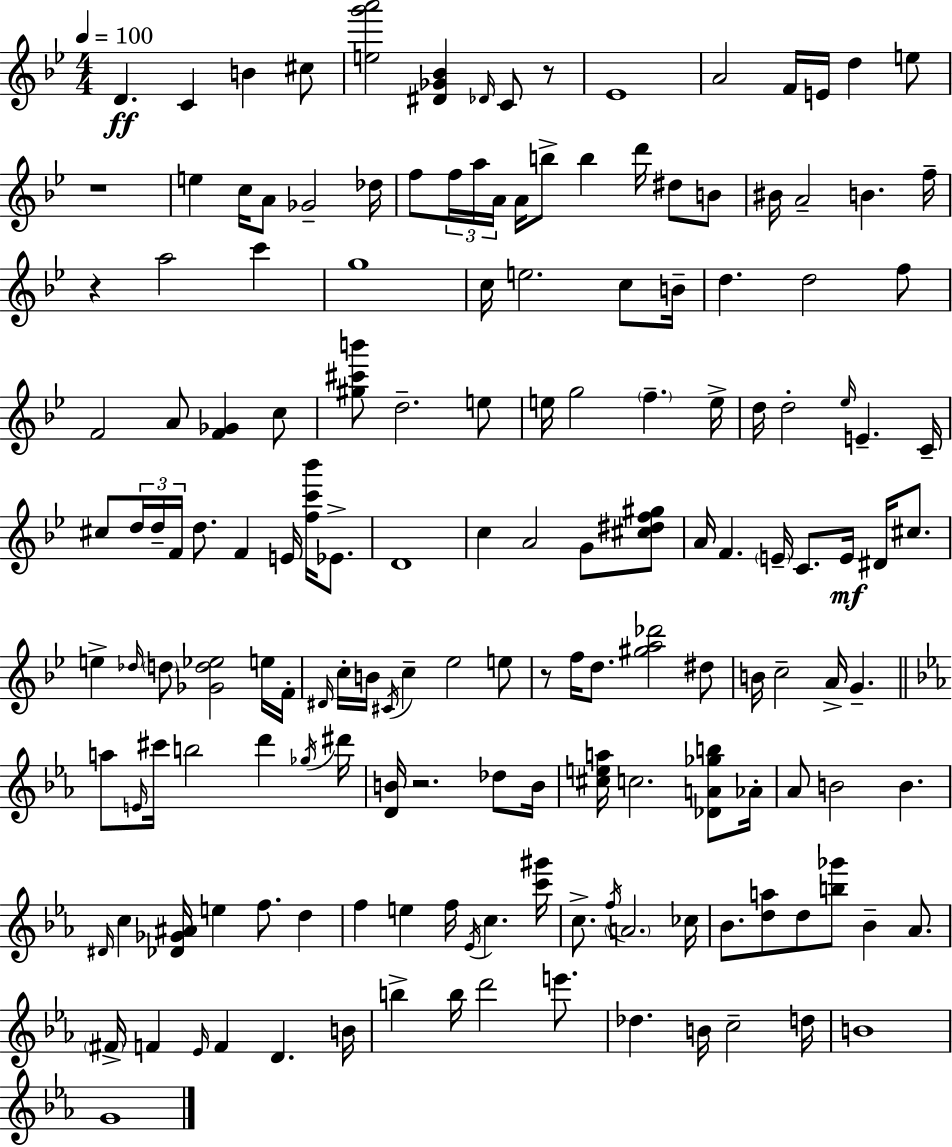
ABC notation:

X:1
T:
M:4/4
L:1/8
Q:1/4=100
K:Bb
!ff!D3 C2 =B2 ^c | [=eg'a']4 [^D_GB]2 {_D/2} C z | E8 | A4 F/2 =E/2 d2 =e |
z8 | =e2 c/2 A !tenuto!_G4 _d/2 | f (3f/2 a/2 A/2 A/2 !accent!=b =b2 d'/2 ^d =B | ^B/2 !tenuto!A4 =B3 !tenuto!f/2 |
z2 a4 c'2 | g8 | c/2 =e6 c !tenuto!=B/2 | d3 d4 f |
F4 A [F_G]2 c | [^g^c'=b'] !tenuto!d6 =e | =e/2 g4 !tenuto!f3 !accent!=e/2 | d/2 .d4 {e/2} !tenuto!=E3 !tenuto!C/2 |
^c (3d/2 !tenuto!d/2 F/2 d3/2 F2 =E/2 [f=c'b']/2 !accent!_E3/2 | D8 | c2 A4 G [^c^df^g] | A/2 F3 !tenuto!=E/2 C3/2 !mf!=E/2 ^D/2 ^c3/2 |
!accent!=e2 {_d/2} =d [_G=d_e]4 =e/2 .F/2 | {^D/2} .c/2 =B/2 {/^C/2} !tenuto!=c2 e4 =e | z f/2 d3/2 [^ga_d']4 ^d | =B/2 !tenuto!c4 !accent!A/2 !tenuto!G3 ||
K:Cm
=a {=E/2} ^c'/2 =b4 d'2 {/_g/2} ^d'/2 | [D=B]/2 z6 _d =B/2 | [^c=e=a]/2 =c6 [_D=A_g=b] ._A/2 | A =B4 =B3 |
{^D/2} c2 [_D_G^A]/2 =e2 f3/2 =d2 | f2 =e2 f/2 {/_E/2} c3 [c'^g']/2 | !accent!c3/2 {/f/2} =A6 _c/2 | B3/2 [d=a] d [=b_g'] !tenuto!_B2 _A3/2 |
!accent!^F/2 =F2 {E/2} =F2 D3 =B/2 | !accent!=b2 =b/2 d'4 =e'3/2 | _d3 =B/2 !tenuto!c4 =d/2 | =B8 |
G8 |]